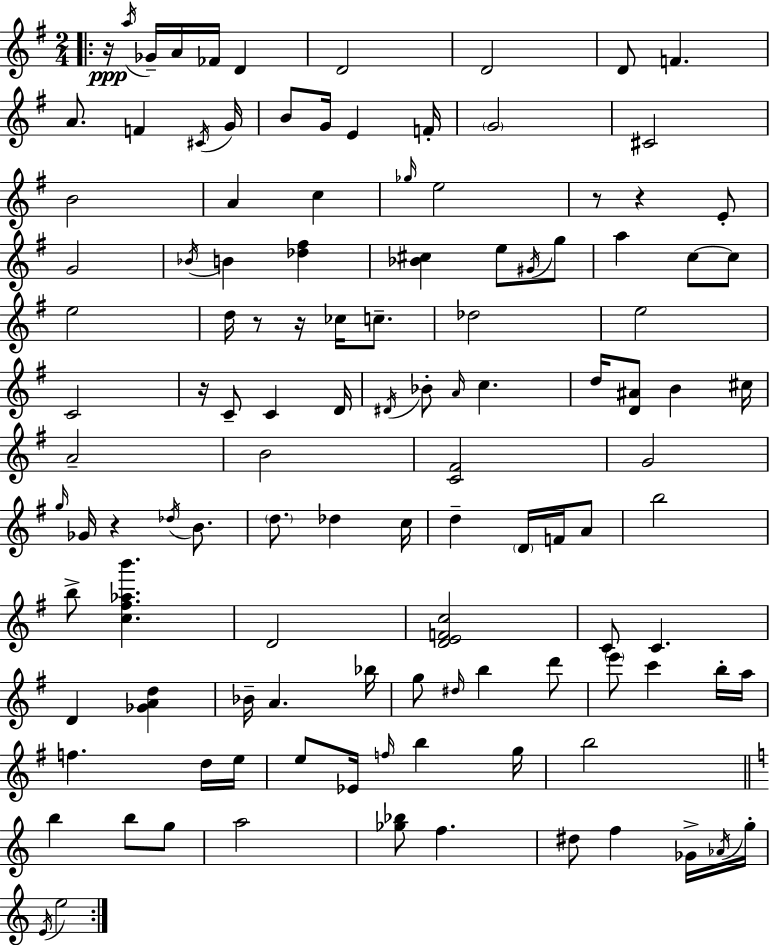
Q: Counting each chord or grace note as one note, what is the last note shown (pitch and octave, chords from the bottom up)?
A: E5